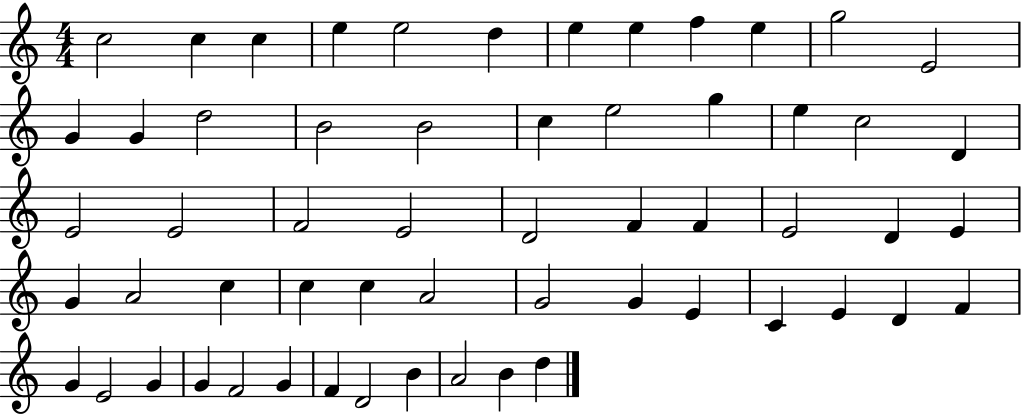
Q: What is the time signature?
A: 4/4